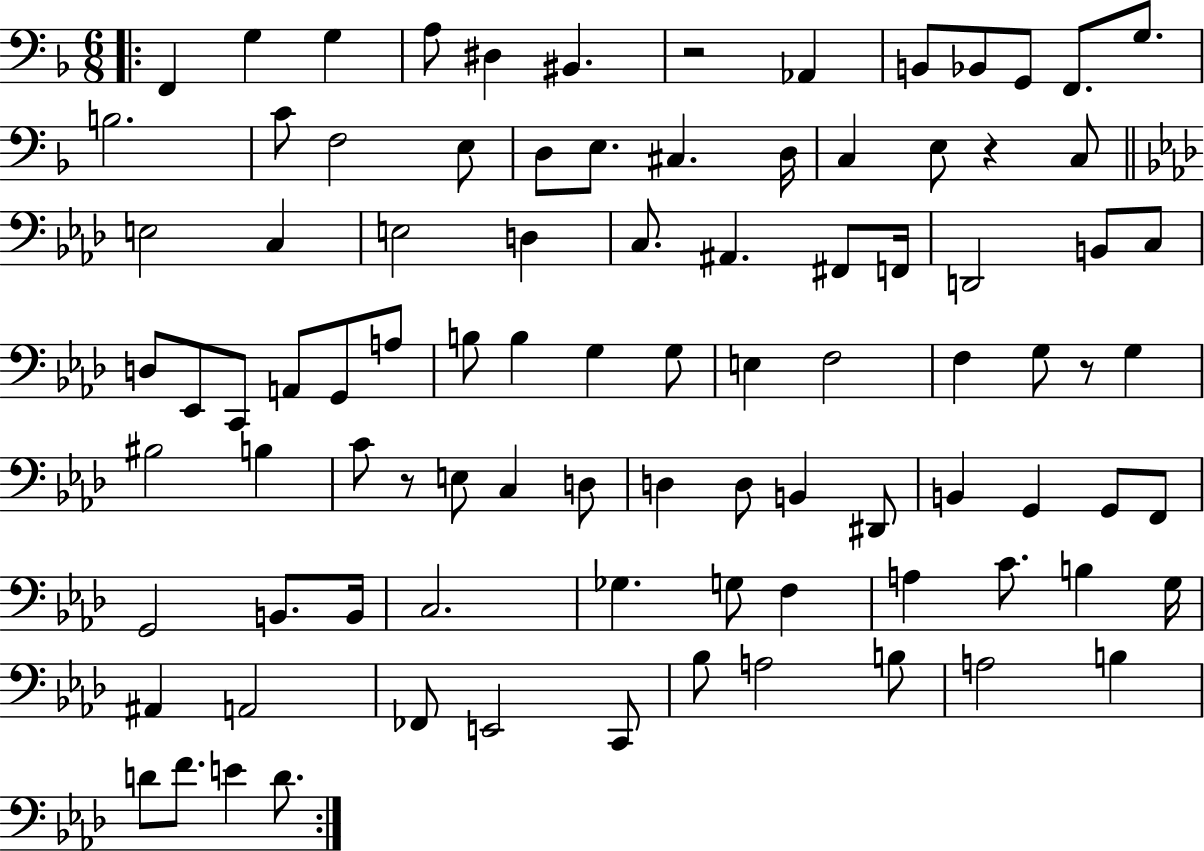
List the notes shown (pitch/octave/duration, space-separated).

F2/q G3/q G3/q A3/e D#3/q B#2/q. R/h Ab2/q B2/e Bb2/e G2/e F2/e. G3/e. B3/h. C4/e F3/h E3/e D3/e E3/e. C#3/q. D3/s C3/q E3/e R/q C3/e E3/h C3/q E3/h D3/q C3/e. A#2/q. F#2/e F2/s D2/h B2/e C3/e D3/e Eb2/e C2/e A2/e G2/e A3/e B3/e B3/q G3/q G3/e E3/q F3/h F3/q G3/e R/e G3/q B#3/h B3/q C4/e R/e E3/e C3/q D3/e D3/q D3/e B2/q D#2/e B2/q G2/q G2/e F2/e G2/h B2/e. B2/s C3/h. Gb3/q. G3/e F3/q A3/q C4/e. B3/q G3/s A#2/q A2/h Fb2/e E2/h C2/e Bb3/e A3/h B3/e A3/h B3/q D4/e F4/e. E4/q D4/e.